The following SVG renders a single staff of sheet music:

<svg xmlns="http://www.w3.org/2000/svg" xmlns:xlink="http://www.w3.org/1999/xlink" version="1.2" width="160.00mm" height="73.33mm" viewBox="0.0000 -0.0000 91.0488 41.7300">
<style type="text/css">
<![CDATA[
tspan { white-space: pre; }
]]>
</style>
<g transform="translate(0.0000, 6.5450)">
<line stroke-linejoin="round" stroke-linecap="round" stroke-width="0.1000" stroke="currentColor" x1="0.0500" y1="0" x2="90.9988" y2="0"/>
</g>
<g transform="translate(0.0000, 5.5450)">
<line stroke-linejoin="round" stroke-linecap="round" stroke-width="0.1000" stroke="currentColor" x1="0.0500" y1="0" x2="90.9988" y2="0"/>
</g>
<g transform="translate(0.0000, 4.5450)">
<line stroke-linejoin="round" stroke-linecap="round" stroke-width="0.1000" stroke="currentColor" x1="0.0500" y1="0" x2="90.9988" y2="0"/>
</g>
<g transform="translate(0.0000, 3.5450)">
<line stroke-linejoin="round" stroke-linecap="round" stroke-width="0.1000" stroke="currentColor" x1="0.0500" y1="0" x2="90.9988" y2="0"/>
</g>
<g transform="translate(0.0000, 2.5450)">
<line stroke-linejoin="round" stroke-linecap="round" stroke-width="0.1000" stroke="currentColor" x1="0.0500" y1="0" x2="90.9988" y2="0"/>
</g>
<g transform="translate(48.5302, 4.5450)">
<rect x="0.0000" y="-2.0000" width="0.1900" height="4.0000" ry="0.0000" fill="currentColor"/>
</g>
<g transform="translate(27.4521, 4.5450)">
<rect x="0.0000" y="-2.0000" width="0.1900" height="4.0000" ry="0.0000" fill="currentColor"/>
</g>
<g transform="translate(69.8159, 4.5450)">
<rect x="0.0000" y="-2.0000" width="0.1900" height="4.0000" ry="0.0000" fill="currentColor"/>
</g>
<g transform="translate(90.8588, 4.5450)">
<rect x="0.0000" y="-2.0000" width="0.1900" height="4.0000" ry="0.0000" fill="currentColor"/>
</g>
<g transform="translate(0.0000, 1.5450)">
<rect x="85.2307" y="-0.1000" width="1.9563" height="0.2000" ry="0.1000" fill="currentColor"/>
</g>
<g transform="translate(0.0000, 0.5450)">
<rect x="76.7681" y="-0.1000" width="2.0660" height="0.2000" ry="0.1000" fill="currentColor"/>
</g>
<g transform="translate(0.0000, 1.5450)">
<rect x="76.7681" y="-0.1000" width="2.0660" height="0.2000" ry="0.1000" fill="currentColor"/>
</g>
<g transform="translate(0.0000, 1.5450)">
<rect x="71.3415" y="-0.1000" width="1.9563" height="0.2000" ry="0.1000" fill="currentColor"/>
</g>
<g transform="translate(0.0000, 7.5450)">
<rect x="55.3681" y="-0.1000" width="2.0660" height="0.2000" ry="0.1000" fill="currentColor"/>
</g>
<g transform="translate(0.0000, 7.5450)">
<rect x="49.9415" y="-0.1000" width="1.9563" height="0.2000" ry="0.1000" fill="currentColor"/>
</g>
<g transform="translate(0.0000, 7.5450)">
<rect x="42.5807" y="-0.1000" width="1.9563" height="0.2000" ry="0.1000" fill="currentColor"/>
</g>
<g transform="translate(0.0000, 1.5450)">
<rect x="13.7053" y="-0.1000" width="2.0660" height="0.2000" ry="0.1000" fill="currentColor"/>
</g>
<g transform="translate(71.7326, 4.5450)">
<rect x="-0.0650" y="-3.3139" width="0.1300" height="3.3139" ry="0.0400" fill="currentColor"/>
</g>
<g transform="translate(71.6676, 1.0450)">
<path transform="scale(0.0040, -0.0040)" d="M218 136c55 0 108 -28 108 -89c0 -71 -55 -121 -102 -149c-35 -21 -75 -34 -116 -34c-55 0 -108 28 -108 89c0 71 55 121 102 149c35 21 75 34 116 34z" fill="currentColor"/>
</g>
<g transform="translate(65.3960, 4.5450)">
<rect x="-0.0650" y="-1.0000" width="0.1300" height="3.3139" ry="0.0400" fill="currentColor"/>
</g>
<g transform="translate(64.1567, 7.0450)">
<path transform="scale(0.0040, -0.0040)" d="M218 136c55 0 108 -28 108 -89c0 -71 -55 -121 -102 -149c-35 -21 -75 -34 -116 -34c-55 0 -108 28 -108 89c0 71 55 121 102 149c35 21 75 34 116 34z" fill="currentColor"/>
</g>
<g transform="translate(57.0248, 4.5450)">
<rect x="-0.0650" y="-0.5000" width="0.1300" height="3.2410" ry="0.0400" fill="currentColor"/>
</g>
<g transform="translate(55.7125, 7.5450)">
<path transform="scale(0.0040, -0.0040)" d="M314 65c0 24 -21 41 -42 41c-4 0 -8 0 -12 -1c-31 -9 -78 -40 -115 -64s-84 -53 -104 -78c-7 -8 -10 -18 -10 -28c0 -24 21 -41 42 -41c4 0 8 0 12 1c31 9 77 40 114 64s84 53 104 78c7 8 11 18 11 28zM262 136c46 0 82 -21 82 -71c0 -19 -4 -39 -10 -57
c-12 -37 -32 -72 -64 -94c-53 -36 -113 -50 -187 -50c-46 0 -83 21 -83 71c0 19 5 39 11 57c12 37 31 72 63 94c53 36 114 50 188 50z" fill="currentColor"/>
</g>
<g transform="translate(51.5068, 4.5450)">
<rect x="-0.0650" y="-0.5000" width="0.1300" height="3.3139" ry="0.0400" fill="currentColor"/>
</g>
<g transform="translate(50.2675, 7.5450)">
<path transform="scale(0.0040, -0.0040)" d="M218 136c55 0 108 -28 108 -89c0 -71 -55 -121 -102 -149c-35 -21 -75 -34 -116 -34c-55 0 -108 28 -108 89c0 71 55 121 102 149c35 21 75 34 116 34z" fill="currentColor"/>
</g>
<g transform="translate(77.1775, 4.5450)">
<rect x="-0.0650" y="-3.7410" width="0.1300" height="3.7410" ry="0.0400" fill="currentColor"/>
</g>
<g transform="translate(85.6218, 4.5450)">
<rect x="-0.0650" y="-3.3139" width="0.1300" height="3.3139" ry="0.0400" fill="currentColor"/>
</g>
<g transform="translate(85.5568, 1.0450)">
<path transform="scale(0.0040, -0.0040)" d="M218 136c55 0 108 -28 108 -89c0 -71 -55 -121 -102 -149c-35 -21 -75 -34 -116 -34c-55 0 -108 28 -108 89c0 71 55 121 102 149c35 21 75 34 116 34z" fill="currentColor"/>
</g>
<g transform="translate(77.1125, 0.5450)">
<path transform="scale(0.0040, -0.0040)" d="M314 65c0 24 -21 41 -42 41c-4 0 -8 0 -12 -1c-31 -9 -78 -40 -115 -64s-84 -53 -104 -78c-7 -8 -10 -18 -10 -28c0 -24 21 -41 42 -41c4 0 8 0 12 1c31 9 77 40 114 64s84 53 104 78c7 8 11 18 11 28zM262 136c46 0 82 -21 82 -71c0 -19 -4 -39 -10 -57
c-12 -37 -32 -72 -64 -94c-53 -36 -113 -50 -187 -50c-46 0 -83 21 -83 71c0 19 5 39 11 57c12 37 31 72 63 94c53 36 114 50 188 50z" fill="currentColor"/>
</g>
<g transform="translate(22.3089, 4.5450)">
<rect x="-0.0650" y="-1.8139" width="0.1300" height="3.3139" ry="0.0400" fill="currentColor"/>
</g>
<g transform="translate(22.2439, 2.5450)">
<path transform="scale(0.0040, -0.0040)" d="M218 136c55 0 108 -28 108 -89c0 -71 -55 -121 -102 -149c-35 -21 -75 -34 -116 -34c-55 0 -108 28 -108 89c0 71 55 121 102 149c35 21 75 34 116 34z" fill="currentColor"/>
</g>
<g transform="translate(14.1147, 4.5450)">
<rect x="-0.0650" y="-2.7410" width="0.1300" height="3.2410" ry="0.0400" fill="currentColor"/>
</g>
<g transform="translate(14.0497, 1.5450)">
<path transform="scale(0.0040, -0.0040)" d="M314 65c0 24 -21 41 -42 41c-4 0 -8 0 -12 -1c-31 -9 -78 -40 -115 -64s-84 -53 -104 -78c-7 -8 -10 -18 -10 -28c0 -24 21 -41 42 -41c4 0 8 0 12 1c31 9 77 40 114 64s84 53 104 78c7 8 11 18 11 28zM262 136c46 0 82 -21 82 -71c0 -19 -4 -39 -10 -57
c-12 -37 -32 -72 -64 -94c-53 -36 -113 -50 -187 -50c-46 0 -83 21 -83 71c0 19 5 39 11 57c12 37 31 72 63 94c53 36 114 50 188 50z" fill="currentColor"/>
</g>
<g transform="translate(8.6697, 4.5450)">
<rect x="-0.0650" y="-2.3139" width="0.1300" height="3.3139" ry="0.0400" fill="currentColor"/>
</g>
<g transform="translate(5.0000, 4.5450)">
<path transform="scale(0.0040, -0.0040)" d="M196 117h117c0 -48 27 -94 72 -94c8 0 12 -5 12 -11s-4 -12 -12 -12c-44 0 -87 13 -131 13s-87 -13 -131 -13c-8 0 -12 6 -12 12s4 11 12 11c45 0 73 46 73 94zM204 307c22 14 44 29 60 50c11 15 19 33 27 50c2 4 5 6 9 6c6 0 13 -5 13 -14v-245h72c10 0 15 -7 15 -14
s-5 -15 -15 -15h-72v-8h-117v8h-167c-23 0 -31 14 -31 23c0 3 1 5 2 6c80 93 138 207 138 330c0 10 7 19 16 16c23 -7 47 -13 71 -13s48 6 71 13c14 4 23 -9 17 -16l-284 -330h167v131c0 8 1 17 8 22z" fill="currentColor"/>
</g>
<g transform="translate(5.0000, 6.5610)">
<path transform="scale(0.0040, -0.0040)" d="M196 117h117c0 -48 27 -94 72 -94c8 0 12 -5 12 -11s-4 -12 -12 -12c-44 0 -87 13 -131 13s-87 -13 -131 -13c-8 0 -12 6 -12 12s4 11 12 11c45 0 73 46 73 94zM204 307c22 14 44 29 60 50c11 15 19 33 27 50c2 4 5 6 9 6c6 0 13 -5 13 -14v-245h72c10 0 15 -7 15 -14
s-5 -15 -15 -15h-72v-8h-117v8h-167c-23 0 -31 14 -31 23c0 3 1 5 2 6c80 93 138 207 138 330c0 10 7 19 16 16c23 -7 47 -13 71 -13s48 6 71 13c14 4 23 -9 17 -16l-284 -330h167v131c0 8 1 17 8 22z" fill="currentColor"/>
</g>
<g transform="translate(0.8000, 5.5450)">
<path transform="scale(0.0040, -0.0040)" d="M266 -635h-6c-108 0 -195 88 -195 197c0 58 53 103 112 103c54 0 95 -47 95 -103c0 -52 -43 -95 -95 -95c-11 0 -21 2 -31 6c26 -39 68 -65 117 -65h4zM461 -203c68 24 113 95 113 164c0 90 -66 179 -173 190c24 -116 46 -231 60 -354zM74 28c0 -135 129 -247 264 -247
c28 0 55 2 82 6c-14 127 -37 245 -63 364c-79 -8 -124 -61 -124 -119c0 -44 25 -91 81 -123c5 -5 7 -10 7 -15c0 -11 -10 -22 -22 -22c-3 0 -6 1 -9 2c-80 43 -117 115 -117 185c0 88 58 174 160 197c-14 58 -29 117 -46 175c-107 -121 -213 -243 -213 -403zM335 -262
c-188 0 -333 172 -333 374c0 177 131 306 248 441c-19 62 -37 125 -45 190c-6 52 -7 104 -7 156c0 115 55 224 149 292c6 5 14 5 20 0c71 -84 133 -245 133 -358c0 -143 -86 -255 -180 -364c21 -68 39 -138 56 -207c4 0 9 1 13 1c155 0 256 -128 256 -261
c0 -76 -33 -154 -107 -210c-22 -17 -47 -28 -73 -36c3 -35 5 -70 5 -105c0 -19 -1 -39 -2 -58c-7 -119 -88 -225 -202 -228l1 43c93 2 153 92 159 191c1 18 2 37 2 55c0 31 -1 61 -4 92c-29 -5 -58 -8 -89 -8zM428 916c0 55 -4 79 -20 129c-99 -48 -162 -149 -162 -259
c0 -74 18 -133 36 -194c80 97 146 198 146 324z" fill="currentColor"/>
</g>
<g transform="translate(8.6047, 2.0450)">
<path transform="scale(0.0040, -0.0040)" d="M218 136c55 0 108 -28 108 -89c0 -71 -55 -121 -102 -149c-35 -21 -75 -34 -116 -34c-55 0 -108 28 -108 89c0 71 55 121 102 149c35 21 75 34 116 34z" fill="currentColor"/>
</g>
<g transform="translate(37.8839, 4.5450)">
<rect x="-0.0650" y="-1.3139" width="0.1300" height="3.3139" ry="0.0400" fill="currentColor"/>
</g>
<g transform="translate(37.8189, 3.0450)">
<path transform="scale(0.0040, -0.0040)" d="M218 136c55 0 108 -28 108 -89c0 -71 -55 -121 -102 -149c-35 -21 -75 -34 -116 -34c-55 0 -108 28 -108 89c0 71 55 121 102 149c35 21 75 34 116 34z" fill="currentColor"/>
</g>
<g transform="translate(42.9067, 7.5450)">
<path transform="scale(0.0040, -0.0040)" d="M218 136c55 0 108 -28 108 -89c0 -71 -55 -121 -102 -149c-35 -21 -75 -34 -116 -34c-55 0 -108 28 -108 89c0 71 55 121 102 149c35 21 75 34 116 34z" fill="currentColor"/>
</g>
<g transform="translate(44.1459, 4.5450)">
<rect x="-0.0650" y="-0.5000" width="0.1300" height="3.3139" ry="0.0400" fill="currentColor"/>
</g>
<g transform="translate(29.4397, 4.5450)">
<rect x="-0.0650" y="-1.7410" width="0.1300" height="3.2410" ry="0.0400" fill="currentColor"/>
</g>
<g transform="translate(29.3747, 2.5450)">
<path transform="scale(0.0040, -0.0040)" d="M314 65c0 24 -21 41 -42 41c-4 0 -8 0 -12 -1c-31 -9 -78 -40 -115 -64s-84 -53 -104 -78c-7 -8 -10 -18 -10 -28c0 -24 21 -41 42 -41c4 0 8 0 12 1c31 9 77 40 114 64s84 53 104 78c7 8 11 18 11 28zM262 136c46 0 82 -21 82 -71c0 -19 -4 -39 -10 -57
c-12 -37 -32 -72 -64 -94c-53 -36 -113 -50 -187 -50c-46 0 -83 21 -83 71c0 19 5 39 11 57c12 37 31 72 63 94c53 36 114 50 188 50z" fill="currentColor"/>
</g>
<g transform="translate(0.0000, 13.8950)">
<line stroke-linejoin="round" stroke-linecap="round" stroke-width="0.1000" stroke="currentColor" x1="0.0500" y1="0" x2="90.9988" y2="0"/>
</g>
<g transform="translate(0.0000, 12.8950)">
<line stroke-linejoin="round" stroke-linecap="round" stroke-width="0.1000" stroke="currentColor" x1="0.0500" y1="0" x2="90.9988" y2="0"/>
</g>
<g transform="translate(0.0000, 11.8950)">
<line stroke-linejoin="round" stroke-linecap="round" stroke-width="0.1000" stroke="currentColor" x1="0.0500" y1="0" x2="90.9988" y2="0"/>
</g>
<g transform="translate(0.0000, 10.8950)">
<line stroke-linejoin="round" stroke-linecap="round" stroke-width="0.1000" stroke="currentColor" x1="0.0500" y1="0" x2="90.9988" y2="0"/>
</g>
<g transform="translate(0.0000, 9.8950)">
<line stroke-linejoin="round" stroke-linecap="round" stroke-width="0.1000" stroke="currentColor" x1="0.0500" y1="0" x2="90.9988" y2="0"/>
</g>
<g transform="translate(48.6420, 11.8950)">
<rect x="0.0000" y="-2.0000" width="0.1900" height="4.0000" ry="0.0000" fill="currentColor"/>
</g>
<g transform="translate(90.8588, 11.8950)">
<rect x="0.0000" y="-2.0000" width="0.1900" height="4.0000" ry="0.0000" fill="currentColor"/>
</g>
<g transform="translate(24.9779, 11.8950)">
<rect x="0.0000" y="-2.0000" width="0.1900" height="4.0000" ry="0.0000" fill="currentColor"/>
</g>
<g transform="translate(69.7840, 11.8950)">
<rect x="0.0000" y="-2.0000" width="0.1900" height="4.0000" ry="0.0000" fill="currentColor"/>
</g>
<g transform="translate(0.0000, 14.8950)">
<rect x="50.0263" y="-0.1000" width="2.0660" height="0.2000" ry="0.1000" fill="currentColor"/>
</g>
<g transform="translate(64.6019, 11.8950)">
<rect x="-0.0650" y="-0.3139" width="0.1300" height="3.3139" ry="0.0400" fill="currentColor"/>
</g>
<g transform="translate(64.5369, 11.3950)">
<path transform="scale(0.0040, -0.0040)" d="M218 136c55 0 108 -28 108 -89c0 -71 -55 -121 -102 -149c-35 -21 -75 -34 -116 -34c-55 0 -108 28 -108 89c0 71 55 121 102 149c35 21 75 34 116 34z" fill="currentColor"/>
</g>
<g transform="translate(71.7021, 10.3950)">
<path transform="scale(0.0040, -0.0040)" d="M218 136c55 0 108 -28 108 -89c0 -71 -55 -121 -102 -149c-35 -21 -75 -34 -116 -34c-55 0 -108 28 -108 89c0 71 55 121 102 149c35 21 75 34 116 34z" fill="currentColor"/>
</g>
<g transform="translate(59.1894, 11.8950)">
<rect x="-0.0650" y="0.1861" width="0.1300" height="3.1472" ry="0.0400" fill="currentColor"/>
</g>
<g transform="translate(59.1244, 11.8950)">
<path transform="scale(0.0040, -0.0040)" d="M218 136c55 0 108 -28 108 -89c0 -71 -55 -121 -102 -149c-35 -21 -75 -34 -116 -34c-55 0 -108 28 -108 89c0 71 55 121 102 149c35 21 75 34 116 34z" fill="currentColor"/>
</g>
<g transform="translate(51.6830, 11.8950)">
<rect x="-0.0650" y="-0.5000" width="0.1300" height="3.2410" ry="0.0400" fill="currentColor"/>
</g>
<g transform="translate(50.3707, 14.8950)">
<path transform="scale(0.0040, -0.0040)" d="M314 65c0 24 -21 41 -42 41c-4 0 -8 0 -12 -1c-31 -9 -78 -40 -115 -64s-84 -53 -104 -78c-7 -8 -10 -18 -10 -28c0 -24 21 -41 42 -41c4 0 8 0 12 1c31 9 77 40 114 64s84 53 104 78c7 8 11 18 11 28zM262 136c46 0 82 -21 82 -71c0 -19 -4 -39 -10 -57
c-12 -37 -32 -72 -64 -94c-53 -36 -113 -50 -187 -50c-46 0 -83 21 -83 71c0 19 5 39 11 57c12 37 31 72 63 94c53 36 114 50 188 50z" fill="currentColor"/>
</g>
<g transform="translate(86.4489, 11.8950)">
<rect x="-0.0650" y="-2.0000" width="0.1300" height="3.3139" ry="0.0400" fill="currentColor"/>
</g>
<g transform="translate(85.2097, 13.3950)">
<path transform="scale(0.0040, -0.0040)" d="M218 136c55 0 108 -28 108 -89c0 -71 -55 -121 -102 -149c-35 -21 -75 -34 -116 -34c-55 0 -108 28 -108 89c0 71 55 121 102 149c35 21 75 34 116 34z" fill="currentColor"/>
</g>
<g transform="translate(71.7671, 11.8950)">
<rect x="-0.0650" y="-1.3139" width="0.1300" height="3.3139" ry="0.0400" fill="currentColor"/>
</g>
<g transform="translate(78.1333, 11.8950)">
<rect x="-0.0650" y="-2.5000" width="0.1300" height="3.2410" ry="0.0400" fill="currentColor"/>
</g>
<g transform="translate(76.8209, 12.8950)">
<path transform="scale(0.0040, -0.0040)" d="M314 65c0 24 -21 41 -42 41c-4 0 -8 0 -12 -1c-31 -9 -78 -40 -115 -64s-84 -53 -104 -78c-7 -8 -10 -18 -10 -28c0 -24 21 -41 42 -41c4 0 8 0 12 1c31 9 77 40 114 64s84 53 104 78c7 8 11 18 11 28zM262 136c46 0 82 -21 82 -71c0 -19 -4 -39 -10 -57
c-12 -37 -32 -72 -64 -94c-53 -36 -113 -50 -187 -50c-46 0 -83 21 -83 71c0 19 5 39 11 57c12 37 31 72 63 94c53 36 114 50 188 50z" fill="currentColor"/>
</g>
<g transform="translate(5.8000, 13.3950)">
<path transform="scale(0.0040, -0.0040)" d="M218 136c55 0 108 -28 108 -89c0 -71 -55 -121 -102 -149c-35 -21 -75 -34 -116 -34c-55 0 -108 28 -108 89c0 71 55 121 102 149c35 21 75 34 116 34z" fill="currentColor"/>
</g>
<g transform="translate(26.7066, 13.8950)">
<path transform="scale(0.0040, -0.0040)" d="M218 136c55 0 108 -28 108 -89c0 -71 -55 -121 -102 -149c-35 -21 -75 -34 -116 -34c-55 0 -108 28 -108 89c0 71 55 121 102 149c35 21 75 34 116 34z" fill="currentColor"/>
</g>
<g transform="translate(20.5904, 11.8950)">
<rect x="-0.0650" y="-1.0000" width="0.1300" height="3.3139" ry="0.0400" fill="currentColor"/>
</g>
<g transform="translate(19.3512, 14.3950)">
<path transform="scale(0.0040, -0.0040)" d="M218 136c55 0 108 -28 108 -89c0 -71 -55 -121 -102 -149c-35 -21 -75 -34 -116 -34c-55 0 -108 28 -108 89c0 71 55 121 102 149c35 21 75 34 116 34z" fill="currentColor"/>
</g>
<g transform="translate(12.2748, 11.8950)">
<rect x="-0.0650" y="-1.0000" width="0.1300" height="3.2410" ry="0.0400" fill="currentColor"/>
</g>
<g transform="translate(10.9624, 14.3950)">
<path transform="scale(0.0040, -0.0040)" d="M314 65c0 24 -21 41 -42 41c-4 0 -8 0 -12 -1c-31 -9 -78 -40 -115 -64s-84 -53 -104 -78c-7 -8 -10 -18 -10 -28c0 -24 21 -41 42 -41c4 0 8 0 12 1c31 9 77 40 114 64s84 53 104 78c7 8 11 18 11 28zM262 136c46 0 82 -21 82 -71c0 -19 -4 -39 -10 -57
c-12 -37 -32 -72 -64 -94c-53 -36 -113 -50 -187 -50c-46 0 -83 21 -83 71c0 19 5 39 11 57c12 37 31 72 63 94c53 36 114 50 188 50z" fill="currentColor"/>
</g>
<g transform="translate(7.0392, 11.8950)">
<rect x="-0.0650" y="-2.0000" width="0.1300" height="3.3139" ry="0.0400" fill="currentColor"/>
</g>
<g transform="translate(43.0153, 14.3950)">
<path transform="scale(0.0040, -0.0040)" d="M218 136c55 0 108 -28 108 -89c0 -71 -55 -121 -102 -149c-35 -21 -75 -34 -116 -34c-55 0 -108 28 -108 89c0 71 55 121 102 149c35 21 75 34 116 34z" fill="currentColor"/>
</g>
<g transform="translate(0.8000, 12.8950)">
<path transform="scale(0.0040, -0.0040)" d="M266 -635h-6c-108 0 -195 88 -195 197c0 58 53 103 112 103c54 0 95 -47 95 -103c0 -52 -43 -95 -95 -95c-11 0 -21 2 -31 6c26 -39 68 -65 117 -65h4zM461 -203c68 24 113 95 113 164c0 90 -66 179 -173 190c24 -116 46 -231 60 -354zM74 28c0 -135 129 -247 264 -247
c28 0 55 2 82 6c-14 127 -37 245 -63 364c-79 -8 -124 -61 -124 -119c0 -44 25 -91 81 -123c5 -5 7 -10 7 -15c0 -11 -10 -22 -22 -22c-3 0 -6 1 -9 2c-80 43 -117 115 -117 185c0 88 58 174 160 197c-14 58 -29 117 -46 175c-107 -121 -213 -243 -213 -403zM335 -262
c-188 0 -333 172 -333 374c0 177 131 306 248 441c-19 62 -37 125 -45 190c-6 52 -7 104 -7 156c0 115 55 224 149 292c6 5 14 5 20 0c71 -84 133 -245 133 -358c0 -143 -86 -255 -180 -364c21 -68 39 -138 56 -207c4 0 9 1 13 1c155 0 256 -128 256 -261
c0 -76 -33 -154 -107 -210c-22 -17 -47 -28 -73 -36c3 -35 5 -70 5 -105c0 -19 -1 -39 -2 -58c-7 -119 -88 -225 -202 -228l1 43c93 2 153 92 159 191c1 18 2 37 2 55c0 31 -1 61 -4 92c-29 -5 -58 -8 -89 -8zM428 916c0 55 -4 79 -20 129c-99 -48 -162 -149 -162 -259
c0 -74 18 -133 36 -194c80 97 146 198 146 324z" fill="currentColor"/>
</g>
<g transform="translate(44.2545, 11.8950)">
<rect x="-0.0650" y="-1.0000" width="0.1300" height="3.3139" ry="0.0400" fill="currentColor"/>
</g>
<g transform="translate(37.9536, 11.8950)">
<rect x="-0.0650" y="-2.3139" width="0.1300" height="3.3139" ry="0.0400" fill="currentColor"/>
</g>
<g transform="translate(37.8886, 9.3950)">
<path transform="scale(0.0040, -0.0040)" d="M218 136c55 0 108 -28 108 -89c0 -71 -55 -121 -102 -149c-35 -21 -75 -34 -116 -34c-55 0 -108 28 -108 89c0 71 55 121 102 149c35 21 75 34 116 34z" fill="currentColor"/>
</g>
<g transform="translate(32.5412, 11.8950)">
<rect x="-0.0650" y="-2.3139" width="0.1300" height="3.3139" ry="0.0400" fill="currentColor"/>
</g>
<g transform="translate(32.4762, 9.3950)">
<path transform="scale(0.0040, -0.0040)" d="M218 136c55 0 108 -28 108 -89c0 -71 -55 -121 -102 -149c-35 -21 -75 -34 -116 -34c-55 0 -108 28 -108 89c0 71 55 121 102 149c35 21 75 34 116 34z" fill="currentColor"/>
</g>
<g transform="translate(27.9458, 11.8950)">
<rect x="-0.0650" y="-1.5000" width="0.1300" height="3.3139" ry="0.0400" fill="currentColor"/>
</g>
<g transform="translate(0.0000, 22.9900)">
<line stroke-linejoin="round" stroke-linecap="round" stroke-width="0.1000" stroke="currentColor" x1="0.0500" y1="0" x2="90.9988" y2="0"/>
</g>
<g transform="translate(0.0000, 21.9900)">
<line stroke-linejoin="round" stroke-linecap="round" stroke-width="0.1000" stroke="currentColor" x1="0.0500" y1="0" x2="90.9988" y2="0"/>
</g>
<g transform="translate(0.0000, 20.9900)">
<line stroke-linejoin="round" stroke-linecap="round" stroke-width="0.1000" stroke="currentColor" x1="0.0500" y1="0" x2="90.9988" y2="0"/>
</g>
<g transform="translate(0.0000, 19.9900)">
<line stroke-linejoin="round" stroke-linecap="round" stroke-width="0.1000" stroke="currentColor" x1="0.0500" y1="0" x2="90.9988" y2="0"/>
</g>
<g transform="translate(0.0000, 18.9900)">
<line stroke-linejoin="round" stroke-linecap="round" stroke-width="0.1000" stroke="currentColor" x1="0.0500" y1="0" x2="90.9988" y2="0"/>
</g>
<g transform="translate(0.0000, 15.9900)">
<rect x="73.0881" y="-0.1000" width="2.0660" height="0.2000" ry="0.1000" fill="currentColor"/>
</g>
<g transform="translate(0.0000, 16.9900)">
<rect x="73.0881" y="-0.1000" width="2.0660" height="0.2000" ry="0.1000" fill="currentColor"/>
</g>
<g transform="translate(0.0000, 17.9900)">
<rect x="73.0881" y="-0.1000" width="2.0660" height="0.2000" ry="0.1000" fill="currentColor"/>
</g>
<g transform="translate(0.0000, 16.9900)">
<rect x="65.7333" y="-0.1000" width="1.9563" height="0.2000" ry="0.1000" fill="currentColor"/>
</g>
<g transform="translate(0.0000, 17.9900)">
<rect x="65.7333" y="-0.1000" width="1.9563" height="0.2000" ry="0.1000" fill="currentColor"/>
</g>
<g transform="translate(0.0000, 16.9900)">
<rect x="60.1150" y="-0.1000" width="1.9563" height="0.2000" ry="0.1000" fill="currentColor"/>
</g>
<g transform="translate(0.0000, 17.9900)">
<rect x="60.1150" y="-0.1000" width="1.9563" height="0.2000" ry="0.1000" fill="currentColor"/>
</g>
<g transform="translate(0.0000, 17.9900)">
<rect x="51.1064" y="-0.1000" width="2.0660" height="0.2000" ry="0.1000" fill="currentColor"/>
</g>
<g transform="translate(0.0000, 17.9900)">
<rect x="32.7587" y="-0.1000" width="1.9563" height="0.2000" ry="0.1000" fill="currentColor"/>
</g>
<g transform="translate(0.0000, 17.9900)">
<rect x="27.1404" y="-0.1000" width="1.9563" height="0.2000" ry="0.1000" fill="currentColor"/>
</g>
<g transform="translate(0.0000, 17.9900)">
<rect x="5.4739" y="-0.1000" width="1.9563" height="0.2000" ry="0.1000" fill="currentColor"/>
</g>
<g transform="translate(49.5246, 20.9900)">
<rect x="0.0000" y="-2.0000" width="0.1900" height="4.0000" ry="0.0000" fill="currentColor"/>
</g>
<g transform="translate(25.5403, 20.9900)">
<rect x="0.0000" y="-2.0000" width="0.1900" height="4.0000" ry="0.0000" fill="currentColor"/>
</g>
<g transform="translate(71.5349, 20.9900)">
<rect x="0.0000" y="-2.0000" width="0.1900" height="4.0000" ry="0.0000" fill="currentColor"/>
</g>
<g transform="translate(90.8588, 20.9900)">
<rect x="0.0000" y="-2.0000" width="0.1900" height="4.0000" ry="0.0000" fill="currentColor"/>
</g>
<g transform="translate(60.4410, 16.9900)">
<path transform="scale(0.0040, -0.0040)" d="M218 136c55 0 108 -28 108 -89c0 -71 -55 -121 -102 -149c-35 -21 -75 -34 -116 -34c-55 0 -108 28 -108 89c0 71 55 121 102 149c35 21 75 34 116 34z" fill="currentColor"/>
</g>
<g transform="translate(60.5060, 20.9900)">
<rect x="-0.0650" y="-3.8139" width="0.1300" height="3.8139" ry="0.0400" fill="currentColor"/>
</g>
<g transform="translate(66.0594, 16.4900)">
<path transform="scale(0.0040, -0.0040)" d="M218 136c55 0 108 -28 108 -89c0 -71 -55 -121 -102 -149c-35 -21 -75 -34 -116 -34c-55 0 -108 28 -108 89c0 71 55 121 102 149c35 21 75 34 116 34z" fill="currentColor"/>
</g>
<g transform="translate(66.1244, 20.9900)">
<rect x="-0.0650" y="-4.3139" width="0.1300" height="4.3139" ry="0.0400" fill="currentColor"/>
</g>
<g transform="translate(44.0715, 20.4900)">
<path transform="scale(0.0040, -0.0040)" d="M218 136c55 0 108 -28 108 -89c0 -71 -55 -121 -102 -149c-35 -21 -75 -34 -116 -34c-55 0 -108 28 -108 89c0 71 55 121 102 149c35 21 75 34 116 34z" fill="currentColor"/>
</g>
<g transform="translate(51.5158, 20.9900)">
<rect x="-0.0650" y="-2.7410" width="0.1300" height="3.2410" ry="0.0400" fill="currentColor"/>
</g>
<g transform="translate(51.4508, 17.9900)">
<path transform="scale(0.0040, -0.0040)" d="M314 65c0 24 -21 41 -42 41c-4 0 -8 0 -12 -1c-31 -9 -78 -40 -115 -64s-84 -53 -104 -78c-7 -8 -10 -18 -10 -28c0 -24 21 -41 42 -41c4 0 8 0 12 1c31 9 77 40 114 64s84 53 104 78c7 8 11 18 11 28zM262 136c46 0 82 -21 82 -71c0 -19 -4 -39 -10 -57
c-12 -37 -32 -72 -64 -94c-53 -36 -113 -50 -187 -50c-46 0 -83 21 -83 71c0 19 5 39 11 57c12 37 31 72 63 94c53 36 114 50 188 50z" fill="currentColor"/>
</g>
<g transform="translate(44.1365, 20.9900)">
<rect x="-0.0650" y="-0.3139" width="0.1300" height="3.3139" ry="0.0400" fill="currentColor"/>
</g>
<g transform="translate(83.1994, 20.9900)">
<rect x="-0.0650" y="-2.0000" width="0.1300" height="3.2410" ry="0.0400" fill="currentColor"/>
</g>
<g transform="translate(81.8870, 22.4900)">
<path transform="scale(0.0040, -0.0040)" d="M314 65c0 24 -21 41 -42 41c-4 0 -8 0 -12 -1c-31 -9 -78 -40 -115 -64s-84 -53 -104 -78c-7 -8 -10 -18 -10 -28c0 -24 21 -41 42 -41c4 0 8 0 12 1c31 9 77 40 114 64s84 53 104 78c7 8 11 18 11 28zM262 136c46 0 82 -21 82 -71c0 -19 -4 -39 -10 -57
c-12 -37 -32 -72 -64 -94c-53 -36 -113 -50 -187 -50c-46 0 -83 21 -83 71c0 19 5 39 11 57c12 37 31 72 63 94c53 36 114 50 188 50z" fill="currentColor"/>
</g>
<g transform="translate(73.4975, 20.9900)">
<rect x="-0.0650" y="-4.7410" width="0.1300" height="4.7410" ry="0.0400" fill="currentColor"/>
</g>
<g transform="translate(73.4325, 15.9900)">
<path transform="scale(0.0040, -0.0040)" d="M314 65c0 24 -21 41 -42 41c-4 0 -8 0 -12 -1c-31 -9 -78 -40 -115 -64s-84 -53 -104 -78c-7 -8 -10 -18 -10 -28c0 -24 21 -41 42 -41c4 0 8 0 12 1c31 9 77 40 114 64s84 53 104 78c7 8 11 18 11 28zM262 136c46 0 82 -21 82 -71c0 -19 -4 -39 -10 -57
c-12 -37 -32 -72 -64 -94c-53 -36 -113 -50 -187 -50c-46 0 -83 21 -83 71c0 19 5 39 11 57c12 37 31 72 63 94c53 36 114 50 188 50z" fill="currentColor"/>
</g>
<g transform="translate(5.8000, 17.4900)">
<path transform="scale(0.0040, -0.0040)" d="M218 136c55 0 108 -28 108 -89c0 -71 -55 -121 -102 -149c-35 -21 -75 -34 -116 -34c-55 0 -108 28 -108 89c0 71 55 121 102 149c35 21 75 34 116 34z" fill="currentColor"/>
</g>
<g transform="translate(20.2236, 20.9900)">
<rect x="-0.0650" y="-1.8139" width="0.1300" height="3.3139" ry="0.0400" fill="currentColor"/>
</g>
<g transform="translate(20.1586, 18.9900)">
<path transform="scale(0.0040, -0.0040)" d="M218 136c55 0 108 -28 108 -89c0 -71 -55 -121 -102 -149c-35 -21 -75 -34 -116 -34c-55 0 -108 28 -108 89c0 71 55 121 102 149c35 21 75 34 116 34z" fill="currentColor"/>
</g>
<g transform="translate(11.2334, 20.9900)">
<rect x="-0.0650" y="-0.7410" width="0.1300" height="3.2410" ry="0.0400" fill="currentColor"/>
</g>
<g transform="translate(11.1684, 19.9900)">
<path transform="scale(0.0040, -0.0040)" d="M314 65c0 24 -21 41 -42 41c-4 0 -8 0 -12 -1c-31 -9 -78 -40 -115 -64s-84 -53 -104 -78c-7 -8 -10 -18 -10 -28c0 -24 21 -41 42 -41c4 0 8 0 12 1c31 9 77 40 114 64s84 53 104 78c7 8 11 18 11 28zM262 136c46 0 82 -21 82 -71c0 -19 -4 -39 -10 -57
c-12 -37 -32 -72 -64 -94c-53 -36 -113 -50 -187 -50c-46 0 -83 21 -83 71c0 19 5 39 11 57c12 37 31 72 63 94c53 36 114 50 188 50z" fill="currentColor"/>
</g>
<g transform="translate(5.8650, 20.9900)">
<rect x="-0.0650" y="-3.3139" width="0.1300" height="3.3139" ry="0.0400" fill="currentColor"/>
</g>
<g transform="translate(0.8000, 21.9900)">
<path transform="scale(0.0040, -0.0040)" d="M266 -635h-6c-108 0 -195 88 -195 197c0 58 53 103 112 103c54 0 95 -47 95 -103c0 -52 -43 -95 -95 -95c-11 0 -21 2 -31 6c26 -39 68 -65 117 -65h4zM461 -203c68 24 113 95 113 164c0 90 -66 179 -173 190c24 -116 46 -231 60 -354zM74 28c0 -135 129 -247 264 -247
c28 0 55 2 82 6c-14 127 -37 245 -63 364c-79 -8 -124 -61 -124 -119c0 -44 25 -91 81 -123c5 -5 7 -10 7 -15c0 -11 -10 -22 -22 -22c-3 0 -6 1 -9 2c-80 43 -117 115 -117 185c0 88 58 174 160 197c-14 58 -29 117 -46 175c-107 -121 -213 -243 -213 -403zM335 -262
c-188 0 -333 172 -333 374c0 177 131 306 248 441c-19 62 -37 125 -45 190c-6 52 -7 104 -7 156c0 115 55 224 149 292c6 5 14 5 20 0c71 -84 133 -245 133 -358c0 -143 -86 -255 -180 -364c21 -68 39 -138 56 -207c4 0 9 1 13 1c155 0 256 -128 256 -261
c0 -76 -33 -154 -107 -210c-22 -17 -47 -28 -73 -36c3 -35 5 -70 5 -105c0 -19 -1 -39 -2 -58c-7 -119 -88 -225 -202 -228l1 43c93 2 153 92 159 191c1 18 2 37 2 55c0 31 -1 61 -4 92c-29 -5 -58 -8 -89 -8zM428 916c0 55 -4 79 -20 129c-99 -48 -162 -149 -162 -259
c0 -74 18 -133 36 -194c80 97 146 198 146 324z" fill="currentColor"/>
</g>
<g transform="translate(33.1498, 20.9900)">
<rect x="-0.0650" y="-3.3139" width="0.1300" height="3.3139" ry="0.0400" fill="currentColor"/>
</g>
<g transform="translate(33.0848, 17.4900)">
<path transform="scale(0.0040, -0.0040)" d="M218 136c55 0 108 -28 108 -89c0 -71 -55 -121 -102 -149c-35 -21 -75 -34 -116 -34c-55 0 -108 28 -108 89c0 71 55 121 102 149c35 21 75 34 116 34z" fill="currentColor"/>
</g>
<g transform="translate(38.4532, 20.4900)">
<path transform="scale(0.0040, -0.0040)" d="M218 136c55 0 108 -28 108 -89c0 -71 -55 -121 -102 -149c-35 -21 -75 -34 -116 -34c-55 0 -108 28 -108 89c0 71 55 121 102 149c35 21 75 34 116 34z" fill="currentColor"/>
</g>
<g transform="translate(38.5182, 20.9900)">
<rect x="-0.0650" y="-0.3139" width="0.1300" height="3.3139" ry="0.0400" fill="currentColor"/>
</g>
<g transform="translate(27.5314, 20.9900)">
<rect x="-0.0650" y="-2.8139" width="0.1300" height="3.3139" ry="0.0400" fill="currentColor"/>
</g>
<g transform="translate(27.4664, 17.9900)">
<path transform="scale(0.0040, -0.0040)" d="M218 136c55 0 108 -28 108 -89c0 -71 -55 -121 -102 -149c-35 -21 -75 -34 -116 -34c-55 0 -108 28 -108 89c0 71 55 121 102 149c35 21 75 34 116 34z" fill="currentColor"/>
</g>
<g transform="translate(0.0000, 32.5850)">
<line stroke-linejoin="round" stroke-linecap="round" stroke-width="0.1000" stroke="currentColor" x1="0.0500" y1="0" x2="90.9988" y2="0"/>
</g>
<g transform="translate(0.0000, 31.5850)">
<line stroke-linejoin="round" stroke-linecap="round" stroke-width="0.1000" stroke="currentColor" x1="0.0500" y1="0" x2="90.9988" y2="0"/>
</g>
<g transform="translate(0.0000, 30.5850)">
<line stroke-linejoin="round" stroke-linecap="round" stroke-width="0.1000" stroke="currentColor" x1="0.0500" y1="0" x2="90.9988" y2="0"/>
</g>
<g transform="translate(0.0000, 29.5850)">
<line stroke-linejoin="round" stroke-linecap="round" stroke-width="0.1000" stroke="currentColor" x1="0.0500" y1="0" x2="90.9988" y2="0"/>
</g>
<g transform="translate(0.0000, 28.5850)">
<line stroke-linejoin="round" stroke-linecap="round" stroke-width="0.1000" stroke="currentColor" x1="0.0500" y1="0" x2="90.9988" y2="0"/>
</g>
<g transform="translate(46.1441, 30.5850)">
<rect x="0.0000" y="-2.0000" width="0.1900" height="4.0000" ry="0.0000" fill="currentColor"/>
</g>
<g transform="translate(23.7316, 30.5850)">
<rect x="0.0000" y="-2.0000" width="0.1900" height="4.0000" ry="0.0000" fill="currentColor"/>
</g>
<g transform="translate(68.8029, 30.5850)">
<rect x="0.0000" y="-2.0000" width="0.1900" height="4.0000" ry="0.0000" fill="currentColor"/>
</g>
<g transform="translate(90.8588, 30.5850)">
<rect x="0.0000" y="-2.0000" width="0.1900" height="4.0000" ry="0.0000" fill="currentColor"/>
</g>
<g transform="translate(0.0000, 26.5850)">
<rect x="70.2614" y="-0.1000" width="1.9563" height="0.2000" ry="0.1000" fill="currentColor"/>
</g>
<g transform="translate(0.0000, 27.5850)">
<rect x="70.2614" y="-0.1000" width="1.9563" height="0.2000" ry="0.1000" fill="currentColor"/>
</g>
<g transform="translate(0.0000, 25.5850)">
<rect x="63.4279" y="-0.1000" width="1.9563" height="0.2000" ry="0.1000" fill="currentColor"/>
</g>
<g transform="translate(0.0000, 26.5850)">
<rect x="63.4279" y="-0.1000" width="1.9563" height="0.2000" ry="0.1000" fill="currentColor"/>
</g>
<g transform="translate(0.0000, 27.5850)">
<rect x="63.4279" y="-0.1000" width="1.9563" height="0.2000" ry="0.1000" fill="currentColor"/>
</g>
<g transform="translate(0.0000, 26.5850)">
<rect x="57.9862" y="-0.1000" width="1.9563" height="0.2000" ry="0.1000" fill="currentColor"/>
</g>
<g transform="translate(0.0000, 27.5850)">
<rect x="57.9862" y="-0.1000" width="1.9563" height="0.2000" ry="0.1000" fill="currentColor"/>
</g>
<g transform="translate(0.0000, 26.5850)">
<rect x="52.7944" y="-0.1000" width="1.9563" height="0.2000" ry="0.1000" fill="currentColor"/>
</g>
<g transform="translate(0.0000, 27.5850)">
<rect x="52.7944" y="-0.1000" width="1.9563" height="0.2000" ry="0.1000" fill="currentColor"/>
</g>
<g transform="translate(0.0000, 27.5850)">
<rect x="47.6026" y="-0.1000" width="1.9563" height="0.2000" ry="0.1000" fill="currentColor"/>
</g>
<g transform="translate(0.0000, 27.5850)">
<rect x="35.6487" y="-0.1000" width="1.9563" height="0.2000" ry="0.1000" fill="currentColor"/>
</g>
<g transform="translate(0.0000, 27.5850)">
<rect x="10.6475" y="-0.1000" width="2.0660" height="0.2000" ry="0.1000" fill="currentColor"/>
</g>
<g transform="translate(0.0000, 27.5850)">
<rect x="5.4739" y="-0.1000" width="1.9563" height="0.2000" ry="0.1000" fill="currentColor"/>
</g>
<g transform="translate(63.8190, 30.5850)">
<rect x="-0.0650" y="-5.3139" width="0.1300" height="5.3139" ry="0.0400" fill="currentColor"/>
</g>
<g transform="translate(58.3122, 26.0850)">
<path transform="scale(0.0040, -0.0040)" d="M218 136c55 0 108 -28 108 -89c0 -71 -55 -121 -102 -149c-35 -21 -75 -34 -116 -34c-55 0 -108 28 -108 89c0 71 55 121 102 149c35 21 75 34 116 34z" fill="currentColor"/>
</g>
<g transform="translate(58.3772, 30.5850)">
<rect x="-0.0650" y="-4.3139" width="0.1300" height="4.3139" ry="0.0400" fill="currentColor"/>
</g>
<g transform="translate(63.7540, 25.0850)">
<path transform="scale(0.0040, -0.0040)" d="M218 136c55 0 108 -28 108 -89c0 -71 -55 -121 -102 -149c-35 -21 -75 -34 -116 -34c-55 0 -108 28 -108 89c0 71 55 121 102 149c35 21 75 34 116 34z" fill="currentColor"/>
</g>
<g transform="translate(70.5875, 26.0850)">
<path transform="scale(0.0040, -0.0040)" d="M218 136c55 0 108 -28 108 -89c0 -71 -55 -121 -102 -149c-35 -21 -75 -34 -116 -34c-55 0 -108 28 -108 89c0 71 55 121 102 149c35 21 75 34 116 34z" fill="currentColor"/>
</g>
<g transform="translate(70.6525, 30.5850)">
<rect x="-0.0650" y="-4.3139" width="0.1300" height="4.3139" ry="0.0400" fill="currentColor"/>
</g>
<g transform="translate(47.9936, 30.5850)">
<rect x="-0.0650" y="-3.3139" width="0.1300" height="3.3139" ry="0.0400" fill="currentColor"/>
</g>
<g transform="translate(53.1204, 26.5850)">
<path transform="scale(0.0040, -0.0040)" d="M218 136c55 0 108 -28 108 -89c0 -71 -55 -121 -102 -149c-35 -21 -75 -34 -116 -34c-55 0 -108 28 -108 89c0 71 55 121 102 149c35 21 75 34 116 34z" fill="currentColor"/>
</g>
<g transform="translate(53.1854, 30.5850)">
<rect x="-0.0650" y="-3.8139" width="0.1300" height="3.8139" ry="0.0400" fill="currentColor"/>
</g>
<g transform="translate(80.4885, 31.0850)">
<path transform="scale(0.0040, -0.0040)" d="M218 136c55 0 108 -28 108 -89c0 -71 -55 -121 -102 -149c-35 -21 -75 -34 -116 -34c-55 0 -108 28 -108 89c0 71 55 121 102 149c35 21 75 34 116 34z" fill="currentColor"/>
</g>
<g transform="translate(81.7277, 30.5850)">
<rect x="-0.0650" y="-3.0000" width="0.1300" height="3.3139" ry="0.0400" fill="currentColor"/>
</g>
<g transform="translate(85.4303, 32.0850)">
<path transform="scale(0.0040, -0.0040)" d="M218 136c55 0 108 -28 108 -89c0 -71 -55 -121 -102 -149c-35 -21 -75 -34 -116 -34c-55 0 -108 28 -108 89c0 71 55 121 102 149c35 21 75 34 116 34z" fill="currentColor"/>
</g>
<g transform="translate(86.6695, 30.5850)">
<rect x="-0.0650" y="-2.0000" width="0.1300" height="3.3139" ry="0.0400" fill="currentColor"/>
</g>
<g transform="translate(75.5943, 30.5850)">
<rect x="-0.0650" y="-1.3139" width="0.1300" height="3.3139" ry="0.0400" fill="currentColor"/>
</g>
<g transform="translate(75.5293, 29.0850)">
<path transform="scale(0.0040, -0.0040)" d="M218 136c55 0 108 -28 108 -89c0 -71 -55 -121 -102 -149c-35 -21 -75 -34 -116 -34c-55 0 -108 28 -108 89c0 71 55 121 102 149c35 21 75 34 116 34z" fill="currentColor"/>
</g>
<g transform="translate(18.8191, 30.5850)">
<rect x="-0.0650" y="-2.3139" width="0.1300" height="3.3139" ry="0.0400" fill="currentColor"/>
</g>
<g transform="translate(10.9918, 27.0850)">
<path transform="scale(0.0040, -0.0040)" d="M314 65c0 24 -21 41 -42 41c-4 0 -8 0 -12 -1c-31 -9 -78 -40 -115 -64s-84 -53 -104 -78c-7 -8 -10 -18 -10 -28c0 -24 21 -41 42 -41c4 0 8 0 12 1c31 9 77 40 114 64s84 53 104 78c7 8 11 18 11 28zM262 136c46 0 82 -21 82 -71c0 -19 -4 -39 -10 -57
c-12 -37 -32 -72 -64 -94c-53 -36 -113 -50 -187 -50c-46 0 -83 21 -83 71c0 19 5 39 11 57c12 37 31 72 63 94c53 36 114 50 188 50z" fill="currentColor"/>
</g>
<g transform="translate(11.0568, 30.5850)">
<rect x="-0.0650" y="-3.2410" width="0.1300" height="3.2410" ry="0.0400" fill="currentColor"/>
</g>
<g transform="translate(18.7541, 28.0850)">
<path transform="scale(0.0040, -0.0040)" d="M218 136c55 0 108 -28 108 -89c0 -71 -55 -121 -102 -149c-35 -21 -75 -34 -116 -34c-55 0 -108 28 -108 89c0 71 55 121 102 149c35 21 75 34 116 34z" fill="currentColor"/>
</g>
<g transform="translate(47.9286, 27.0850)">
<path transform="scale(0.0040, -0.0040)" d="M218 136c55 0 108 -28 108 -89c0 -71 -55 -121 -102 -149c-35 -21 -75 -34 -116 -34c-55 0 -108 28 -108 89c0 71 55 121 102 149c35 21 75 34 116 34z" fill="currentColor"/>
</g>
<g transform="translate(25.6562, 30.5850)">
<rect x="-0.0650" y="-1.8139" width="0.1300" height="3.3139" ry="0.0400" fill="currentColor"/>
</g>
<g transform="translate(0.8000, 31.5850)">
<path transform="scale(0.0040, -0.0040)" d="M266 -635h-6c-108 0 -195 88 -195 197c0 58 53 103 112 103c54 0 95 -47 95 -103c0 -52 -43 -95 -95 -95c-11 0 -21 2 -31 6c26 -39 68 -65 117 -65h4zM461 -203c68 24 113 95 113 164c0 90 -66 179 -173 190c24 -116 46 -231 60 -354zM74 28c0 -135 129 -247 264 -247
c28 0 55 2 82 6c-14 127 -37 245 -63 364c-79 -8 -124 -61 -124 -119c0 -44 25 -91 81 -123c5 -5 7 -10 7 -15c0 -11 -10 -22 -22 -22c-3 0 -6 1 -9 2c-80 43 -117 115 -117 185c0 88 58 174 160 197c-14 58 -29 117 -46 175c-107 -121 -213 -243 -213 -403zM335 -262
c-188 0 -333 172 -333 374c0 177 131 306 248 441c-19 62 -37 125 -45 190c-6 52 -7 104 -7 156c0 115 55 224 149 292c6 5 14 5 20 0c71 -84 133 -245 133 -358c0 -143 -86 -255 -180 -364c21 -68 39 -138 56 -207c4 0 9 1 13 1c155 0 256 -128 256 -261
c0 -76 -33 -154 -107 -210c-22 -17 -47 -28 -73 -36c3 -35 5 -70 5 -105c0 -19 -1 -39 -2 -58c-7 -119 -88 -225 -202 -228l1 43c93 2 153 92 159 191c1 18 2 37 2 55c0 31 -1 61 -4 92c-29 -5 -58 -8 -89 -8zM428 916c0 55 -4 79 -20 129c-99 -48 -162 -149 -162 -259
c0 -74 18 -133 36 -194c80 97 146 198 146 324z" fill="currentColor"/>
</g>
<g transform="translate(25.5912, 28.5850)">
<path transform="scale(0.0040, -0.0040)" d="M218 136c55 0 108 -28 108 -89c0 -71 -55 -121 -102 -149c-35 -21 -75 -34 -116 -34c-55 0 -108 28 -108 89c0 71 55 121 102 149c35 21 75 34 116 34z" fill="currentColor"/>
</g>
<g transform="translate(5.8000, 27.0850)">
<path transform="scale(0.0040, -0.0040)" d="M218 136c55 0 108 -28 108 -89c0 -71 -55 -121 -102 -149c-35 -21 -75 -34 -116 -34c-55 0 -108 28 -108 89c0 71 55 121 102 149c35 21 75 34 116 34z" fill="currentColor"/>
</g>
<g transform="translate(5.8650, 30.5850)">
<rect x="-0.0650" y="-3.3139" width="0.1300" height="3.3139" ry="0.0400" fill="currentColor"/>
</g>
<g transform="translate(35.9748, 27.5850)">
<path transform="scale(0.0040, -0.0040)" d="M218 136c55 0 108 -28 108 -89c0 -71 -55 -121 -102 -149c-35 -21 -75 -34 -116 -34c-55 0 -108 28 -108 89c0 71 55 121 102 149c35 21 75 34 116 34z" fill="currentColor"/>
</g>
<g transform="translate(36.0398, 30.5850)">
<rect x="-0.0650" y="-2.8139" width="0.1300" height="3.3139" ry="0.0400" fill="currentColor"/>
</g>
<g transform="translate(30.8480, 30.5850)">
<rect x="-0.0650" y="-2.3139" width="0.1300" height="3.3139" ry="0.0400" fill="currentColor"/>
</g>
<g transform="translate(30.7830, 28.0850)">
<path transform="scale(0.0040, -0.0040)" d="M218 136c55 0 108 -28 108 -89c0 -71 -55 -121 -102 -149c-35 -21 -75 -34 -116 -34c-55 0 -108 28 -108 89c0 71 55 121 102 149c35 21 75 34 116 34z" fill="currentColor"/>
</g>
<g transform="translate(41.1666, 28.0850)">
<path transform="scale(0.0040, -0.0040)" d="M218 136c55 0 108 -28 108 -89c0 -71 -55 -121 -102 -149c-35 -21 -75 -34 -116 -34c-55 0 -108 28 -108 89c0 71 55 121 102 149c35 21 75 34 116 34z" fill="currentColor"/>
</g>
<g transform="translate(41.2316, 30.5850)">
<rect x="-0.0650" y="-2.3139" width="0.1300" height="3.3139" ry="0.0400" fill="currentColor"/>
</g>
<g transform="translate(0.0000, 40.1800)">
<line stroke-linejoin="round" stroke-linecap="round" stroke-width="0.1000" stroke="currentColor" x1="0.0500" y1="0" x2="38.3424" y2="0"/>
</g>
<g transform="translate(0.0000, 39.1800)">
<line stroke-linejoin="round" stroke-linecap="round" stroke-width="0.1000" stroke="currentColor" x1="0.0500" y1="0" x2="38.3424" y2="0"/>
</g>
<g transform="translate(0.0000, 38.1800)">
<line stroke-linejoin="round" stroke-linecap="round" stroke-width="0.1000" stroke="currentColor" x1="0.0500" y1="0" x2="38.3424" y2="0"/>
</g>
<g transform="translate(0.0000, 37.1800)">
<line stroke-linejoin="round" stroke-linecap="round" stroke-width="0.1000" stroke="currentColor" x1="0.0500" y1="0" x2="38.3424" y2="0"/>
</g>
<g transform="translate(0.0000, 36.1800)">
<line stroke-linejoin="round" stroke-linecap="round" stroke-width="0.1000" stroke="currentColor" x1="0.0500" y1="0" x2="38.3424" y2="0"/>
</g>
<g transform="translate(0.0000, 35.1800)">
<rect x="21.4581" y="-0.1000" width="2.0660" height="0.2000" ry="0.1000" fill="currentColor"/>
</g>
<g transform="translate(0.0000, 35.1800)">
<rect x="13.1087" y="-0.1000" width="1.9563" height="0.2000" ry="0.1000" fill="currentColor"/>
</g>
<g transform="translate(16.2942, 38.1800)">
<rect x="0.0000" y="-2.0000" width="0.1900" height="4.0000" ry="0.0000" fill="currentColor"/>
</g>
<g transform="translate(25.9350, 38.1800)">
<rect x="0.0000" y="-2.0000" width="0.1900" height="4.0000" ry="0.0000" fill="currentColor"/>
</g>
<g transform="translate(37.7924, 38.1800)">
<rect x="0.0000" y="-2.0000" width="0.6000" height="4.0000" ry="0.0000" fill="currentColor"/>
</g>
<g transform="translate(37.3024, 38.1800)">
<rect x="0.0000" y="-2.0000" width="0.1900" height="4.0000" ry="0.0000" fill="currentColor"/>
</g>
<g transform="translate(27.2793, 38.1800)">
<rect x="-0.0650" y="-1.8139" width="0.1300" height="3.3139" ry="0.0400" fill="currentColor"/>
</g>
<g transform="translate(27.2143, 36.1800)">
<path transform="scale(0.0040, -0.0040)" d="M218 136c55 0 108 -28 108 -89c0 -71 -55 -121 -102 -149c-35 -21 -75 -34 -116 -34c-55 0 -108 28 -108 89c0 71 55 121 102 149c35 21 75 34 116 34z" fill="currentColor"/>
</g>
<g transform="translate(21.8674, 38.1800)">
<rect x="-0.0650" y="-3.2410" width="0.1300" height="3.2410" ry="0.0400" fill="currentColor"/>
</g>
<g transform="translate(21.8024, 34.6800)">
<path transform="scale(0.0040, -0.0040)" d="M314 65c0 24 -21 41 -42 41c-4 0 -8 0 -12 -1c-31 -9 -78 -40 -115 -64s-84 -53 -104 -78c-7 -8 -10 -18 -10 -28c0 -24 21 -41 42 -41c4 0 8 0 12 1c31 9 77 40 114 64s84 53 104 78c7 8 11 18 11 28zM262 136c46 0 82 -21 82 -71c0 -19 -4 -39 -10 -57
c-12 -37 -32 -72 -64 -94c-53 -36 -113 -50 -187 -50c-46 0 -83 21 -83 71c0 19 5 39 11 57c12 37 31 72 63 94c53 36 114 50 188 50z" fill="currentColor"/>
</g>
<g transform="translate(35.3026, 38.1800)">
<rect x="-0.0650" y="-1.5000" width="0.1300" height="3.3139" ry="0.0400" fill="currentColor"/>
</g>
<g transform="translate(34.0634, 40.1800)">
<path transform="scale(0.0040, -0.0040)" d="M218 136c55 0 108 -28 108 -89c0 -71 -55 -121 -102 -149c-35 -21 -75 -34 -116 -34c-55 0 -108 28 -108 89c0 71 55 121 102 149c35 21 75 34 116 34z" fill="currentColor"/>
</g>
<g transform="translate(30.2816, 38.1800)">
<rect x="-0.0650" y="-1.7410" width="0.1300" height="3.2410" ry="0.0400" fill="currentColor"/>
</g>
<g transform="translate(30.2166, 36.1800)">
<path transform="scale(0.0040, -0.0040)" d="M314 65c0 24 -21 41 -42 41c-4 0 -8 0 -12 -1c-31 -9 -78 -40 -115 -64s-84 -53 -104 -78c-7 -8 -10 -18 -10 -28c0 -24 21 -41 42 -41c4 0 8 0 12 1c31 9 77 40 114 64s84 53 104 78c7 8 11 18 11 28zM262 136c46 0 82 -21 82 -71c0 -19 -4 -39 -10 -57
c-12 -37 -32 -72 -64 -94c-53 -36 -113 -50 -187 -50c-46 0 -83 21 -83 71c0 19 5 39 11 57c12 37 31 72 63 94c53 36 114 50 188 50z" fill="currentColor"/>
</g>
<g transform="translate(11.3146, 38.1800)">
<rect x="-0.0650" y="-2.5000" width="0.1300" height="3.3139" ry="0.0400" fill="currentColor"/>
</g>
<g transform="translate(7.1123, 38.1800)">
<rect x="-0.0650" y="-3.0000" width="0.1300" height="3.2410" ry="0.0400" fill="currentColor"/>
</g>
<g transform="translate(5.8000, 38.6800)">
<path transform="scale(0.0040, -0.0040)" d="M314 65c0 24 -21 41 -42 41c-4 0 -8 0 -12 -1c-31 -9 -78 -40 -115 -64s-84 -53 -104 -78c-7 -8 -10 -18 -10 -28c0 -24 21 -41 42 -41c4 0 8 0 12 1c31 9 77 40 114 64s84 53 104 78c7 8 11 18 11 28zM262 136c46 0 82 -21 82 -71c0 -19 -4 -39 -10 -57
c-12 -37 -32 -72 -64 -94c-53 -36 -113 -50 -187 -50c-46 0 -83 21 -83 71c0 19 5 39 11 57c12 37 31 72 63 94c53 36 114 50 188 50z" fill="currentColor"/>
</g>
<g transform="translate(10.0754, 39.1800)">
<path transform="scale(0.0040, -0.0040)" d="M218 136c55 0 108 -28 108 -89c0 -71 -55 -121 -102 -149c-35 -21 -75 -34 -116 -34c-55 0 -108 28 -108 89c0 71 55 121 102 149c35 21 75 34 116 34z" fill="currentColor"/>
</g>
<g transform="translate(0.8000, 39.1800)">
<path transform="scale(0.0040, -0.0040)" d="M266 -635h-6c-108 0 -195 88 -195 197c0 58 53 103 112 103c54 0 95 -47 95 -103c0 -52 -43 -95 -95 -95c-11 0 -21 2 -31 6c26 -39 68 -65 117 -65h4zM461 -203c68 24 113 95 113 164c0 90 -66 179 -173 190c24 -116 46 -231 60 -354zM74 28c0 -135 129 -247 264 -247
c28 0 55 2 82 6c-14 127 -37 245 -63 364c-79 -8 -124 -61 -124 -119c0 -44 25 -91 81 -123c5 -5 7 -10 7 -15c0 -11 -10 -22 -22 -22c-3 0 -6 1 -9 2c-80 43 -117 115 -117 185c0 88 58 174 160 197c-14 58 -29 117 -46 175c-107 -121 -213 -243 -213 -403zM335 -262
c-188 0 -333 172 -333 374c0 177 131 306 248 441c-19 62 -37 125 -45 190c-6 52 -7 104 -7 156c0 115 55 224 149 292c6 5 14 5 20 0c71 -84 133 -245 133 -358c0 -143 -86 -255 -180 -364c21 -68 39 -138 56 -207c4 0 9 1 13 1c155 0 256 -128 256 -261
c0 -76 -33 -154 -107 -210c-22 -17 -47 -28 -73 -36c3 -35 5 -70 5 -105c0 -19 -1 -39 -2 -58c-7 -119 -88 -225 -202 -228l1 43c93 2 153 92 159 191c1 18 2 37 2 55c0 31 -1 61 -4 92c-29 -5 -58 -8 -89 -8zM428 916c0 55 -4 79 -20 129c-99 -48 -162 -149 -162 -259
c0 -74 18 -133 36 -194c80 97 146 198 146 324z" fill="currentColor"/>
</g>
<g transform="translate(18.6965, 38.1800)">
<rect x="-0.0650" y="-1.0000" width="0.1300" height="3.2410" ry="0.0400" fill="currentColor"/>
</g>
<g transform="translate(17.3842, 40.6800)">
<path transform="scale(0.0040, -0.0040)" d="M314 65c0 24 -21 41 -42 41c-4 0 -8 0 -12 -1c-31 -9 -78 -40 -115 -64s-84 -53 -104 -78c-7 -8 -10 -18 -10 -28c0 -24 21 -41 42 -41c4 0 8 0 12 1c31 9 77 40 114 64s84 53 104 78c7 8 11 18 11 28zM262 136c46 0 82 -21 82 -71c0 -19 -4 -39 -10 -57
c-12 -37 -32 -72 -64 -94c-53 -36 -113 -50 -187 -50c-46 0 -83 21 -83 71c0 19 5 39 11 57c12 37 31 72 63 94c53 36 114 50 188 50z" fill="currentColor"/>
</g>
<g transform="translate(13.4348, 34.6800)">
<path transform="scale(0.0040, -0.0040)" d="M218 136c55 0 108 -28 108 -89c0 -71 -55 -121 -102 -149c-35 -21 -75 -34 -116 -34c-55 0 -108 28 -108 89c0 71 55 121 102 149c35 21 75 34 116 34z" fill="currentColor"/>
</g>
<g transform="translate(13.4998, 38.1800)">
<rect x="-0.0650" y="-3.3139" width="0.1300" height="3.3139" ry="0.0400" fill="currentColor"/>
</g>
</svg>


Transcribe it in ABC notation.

X:1
T:
M:4/4
L:1/8
K:C
g2 a4 f2 | f4 e2 C2 | C2 C4 D2 | b2 c'4 b2 |
F2 D4 D2 | E2 g2 g2 D2 | C4 B2 c2 | e2 G4 F2 |
b2 d4 f2 | a2 b2 c2 c2 | a4 c'2 d'2 | e'4 F4 |
b2 b4 g2 | f2 g2 a2 g2 | b2 c'2 d'2 f'2 | d'2 e2 A2 F2 |
A4 G2 b2 | D4 b4 | f2 f4 E2 |]